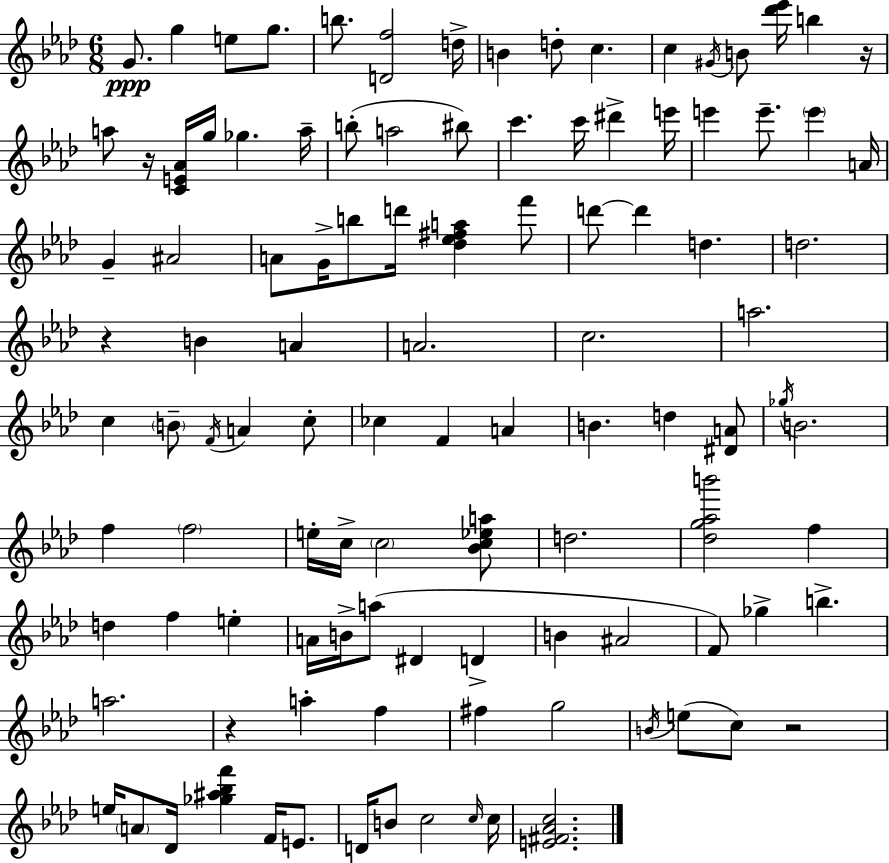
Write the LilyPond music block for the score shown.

{
  \clef treble
  \numericTimeSignature
  \time 6/8
  \key f \minor
  g'8.\ppp g''4 e''8 g''8. | b''8. <d' f''>2 d''16-> | b'4 d''8-. c''4. | c''4 \acciaccatura { gis'16 } b'8 <des''' ees'''>16 b''4 r16 | \break a''8 r16 <c' e' aes'>16 g''16 ges''4. a''16-- | b''8-.( a''2 bis''8) | c'''4. c'''16 dis'''4-> e'''16 | e'''4 e'''8.-- \parenthesize e'''4 a'16 | \break g'4-- ais'2 | a'8 g'16-> b''8 d'''16 <des'' ees'' fis'' a''>4 f'''8 | d'''8~ d'''4 d''4. | d''2. | \break r4 b'4 a'4 | a'2. | c''2. | a''2. | \break c''4 \parenthesize b'8-- \acciaccatura { f'16 } a'4 c''8-. | ces''4 f'4 a'4 | b'4. d''4 <dis' a'>8 | \acciaccatura { ges''16 } b'2. | \break f''4 \parenthesize f''2 | e''16-. c''16-> \parenthesize c''2 <bes' c'' ees'' a''>8 | d''2. | <des'' g'' aes'' b'''>2 f''4 | \break d''4 f''4 e''4-. | a'16 b'16-> a''8( dis'4 d'4-> | b'4 ais'2 | f'8) ges''4-> b''4.-> | \break a''2. | r4 a''4-. f''4 | fis''4 g''2 | \acciaccatura { b'16 }( e''8 c''8) r2 | \break e''16 \parenthesize a'8 des'16 <ges'' ais'' bes'' f'''>4 f'16 e'8. | d'16 b'8 c''2 \grace { c''16 } c''16 | <e' fis' aes' c''>2. | \bar "|."
}